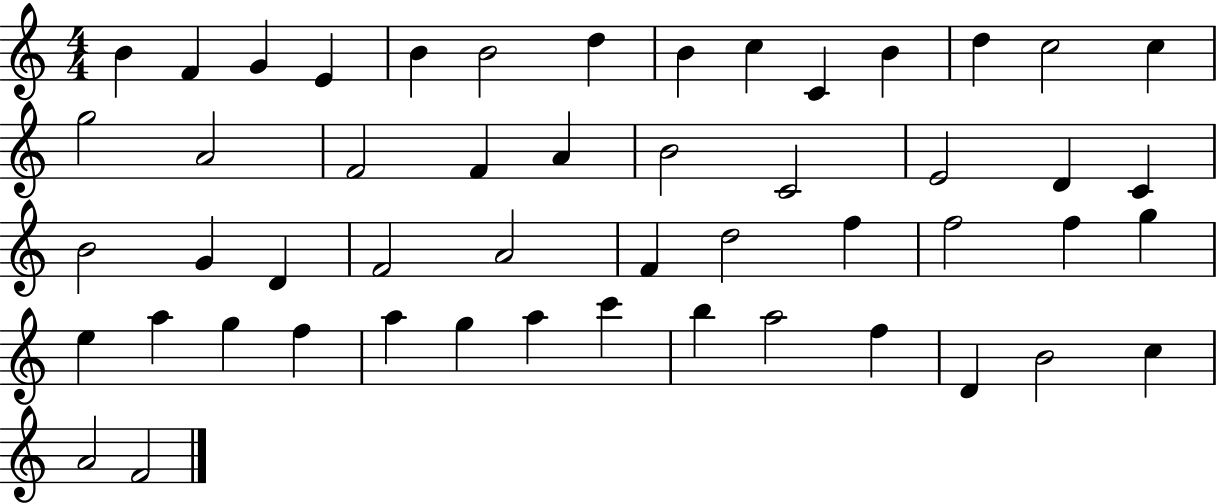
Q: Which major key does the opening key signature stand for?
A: C major